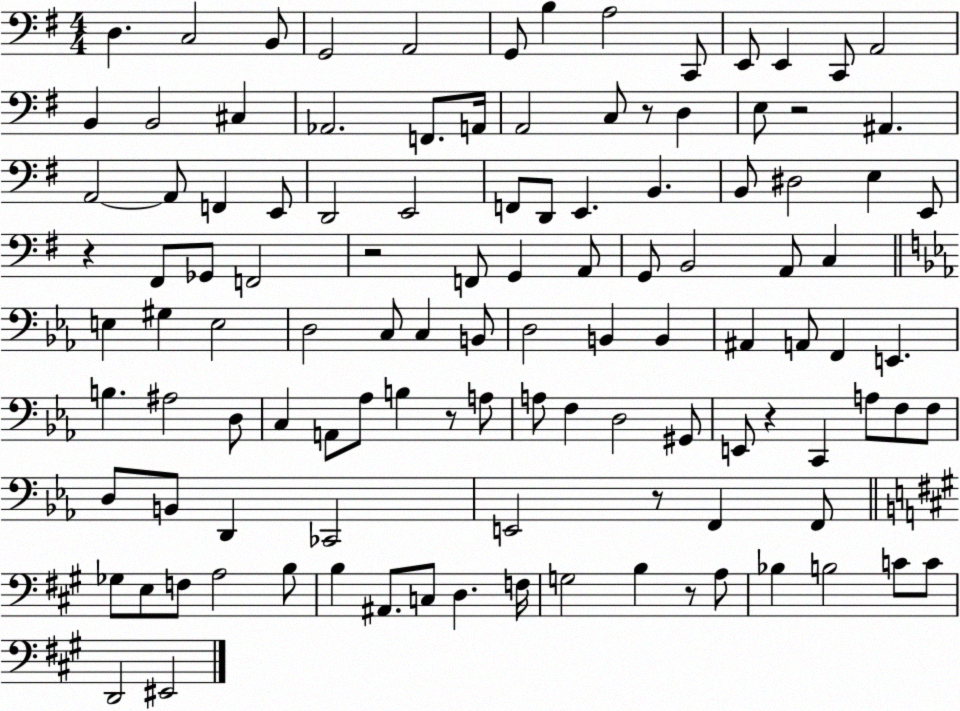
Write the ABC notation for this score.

X:1
T:
M:4/4
L:1/8
K:G clef=bass
D,3 C,4 B,, | G,,4 A,,4 | G,, B,2 A,4 C,, | E,, E,,2 C,, A,,4 |
B,,2 B,,4 ^C,2 | _A,,6 =F,,3/2 =A,,/2 | A,,4 C, z D,2 | E, z4 ^A,,3 |
A,,4- A,, =F,,2 E,, | D,,4 E,,4 | =F,, D,, E,,3 B,,3 | B,, ^D,4 E,2 E,, |
z2 F,, _G,, =F,,4 | z4 =F,, G,,2 A,, | G,, B,,4 A,, C,2 ||
K:Cm clef=bass
=E,2 ^G,2 =E,4 | D,4 C, C,2 =B,, | D,4 =B,,2 =B,,2 | ^A,,2 =A,, F,,2 =E,,3 |
=B,3 ^A,4 D, | C,2 =A,, _A, =B,2 z =A, | =A, F,2 D,4 ^G,, | =E,, z2 C,,2 =A, F, F, |
D, =B,, D,,2 _C,,4 | =E,,4 z F,,2 F,, ||
K:A clef=bass
_G, E, =F, A,4 B, | B,2 ^A,,3/2 =C, D,3 =F,/2 | =G,4 B,2 z A, | _B,2 =B,4 =C =C |
D,,4 ^E,,4 |]